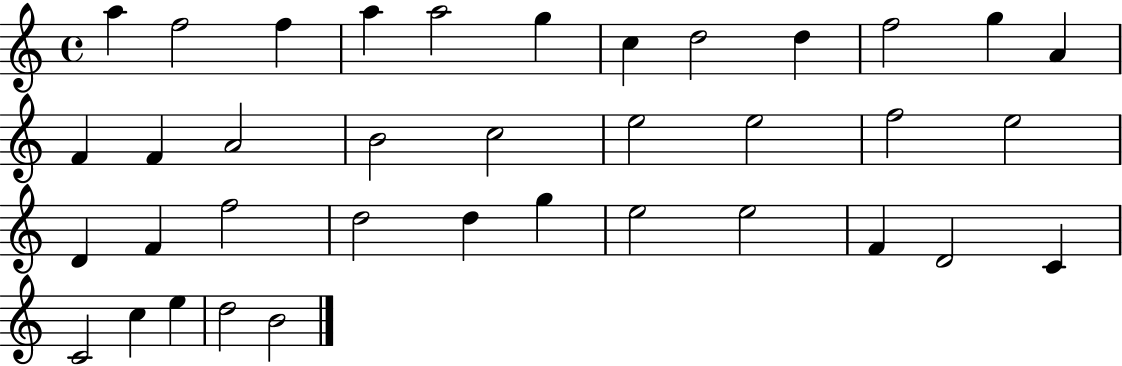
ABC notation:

X:1
T:
M:C
L:1/8
K:C
a2 f4 f2 | a2 a4 g2 | c2 d4 d2 | f4 g2 A2 |
F2 F2 A4 | B4 c4 | e4 e4 | f4 e4 |
D2 F2 f4 | d4 d2 g2 | e4 e4 | F2 D4 C2 |
C4 c2 e2 | d4 B4 |]